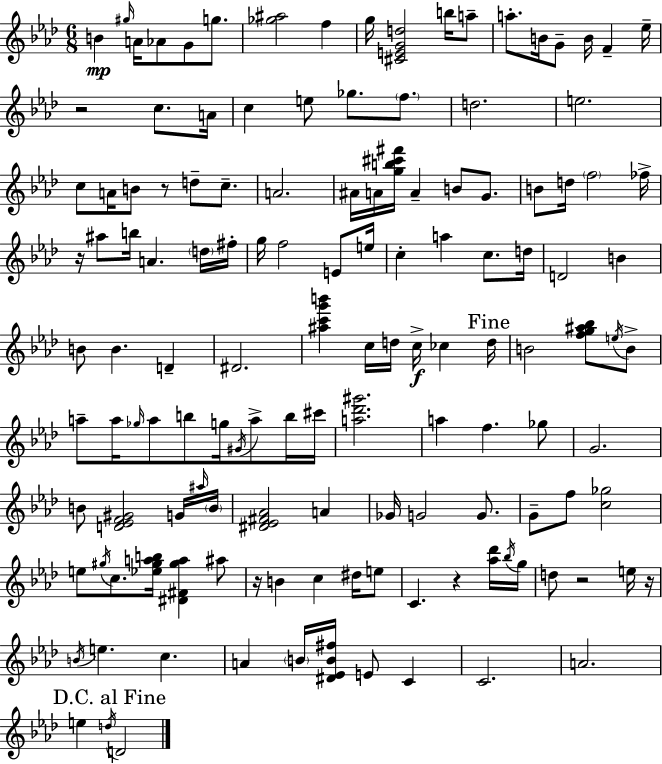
{
  \clef treble
  \numericTimeSignature
  \time 6/8
  \key f \minor
  b'4\mp \grace { gis''16 } a'16 aes'8 g'8 g''8. | <ges'' ais''>2 f''4 | g''16 <cis' e' g' d''>2 b''16 a''8-- | a''8.-. b'16 g'8-- b'16 f'4-- ees''16-- | \break r2 c''8. a'16 | c''4 e''8 ges''8. \parenthesize f''8. | d''2. | e''2. | \break c''8 a'16 b'8 r8 d''8-- c''8.-- | a'2. | ais'16 a'16 <g'' b'' cis''' fis'''>16 a'4-- b'8 g'8. | b'8 d''16 \parenthesize f''2 fes''16-> | \break r16 ais''8 b''16 a'4. \parenthesize d''16 fis''16-. | g''16 f''2 e'8 e''16 | c''4-. a''4 c''8. d''16 | d'2 b'4 | \break b'8 b'4. d'4-- | dis'2. | <ais'' c''' g''' b'''>4 c''16 d''16 c''16->\f ces''4 d''16 | \once \override Score.RehearsalMark.break-visibility = #begin-of-line-invisible \once \override Score.RehearsalMark.self-alignment-X = #RIGHT \mark "Fine" b'2 <f'' g'' ais'' bes''>8 \acciaccatura { e''16 } b'8-> | \break a''8-- a''16 \grace { ges''16 } a''8 b''8 g''16 \acciaccatura { gis'16 } a''8-> b''16 cis'''16 | <a'' des''' gis'''>2. | a''4 f''4. ges''8 | g'2. | \break b'8 <d' ees' f' gis'>2 g'16 \grace { ais''16 } \parenthesize b'16 | <dis' ees' fis' aes'>2 a'4 | ges'16 g'2 g'8. | g'8-- f''8 <c'' ges''>2 | \break e''8 \acciaccatura { gis''16 } c''8. <ees'' gis'' a'' b''>16 <dis' fis' gis'' a''>4 ais''8 | r16 b'4 c''4 dis''16 e''8 | c'4. r4 <aes'' des'''>16 \acciaccatura { bes''16 } g''16 | d''8 r2 e''16 r16 | \break \acciaccatura { b'16 } e''4. c''4. | a'4 \parenthesize b'16 <dis' ees' b' fis''>16 e'8 c'4 | c'2. | a'2. | \break e''4 \acciaccatura { d''16 } d'2 | \once \override Score.RehearsalMark.break-visibility = #begin-of-line-invisible \once \override Score.RehearsalMark.self-alignment-X = #RIGHT \mark "D.C. al Fine" \bar "|."
}